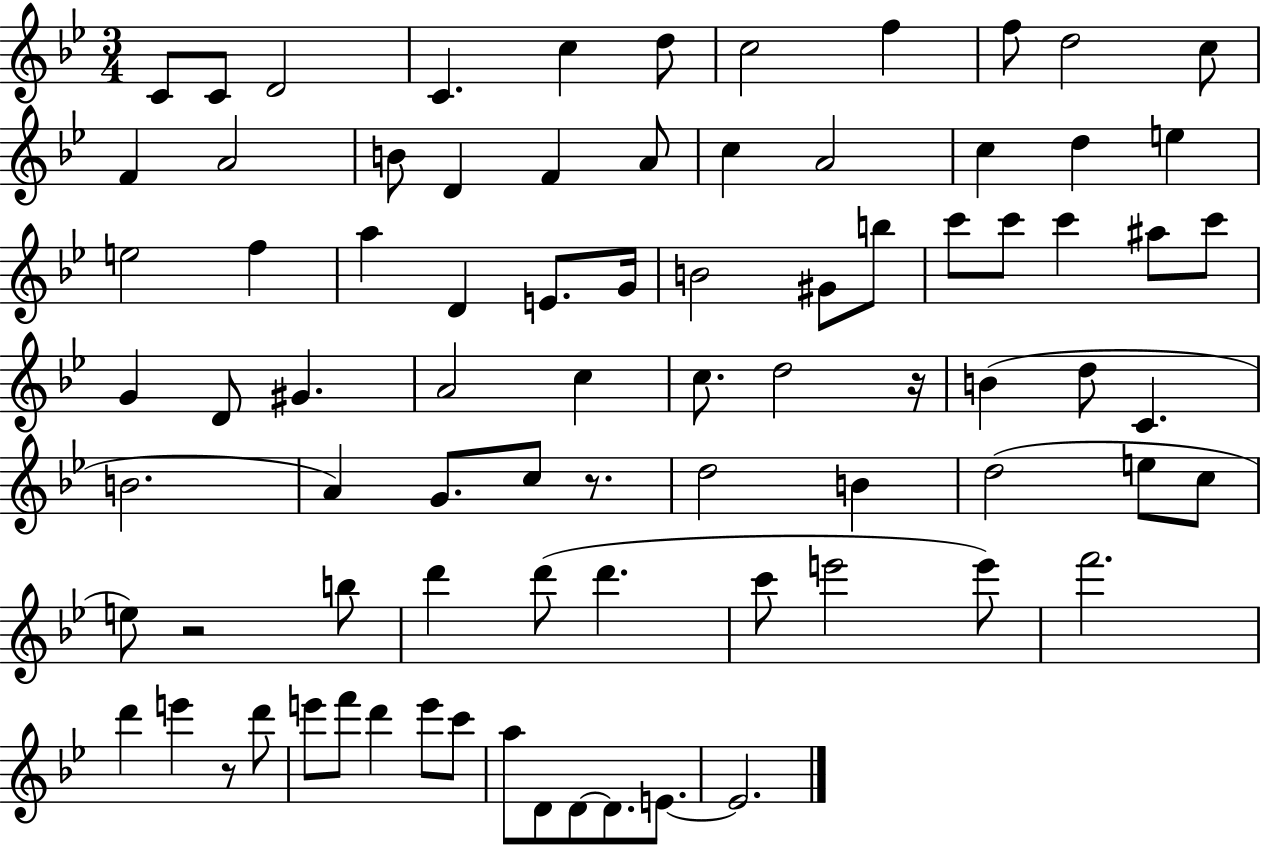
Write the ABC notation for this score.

X:1
T:
M:3/4
L:1/8
K:Bb
C C D4 | C3 c2 d | c4 f2 | f d4 c |
F2 A4 | =B D2 F2 A | c2 A4 | c2 d2 =e2 |
=e4 f2 | a2 D2 =E3/2 G/2 | =B4 ^G =b | c' c' c'2 ^a c' |
G2 D ^G3 | A4 c2 | c3/2 d4 z/2 | (=B2 d C3 |
=B6 | A2) G3/2 c z3/2 | d4 =B2 | (d4 =e c |
=e) z4 =b | d'2 (d' d'3 | c' =e'4 =e') | f'6 |
d'2 =e'2 z d' | =e' f' d'2 =e' c' | a D D- D3/2 =E3/2- | =E6 |]